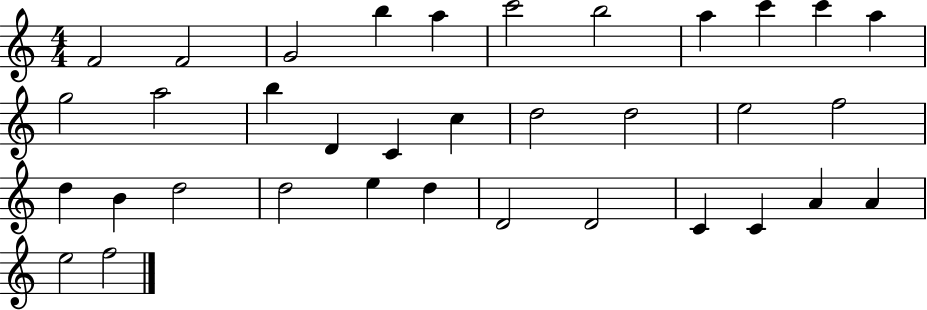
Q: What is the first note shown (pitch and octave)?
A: F4